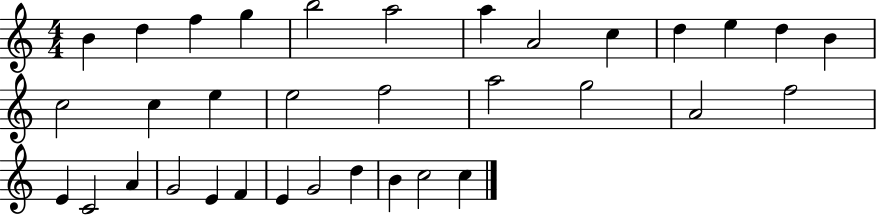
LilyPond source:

{
  \clef treble
  \numericTimeSignature
  \time 4/4
  \key c \major
  b'4 d''4 f''4 g''4 | b''2 a''2 | a''4 a'2 c''4 | d''4 e''4 d''4 b'4 | \break c''2 c''4 e''4 | e''2 f''2 | a''2 g''2 | a'2 f''2 | \break e'4 c'2 a'4 | g'2 e'4 f'4 | e'4 g'2 d''4 | b'4 c''2 c''4 | \break \bar "|."
}